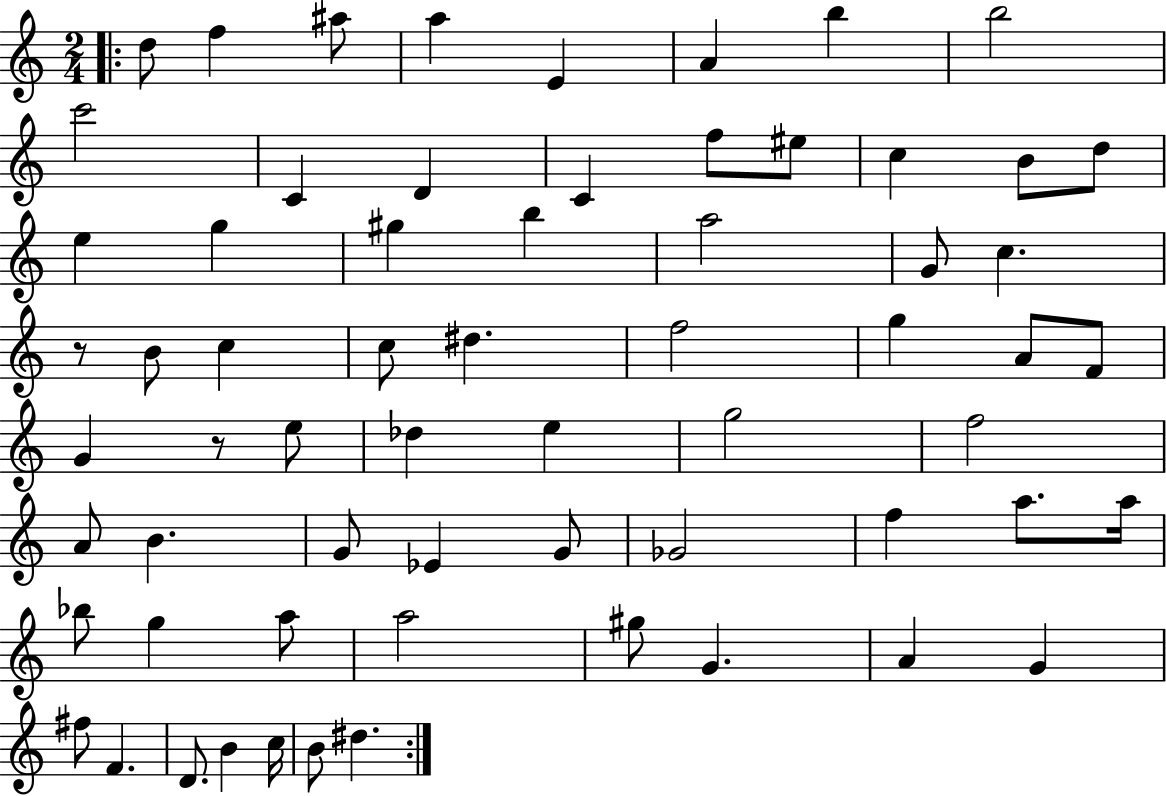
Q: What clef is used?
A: treble